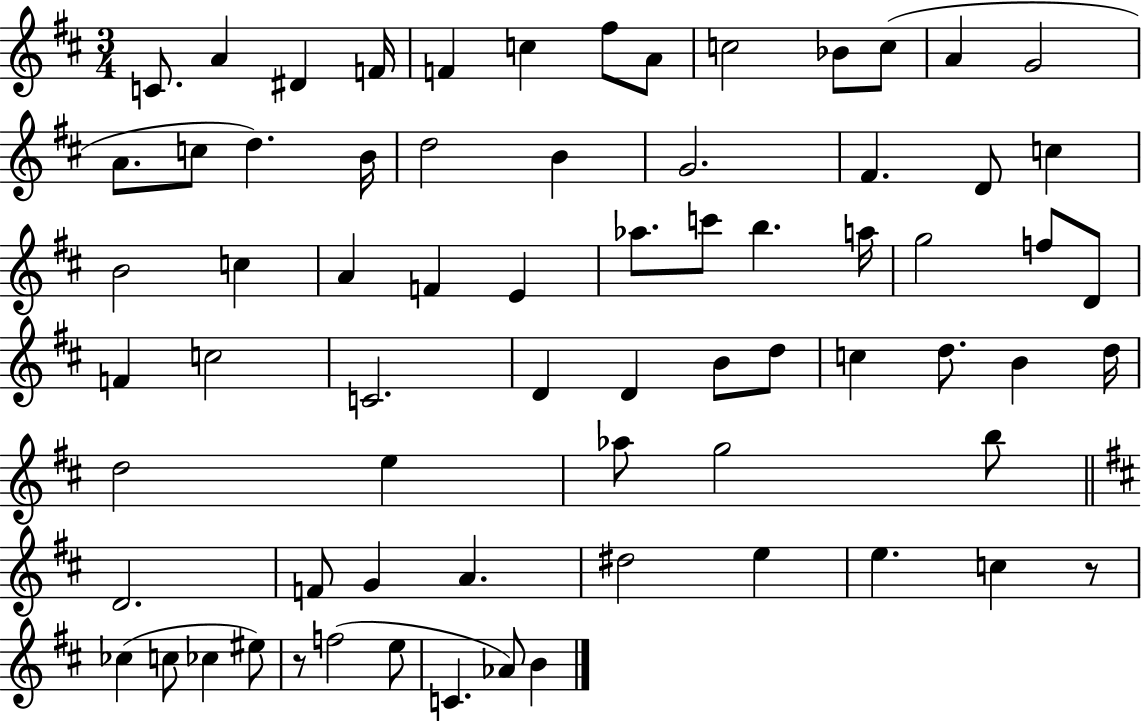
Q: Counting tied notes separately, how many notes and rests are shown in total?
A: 70